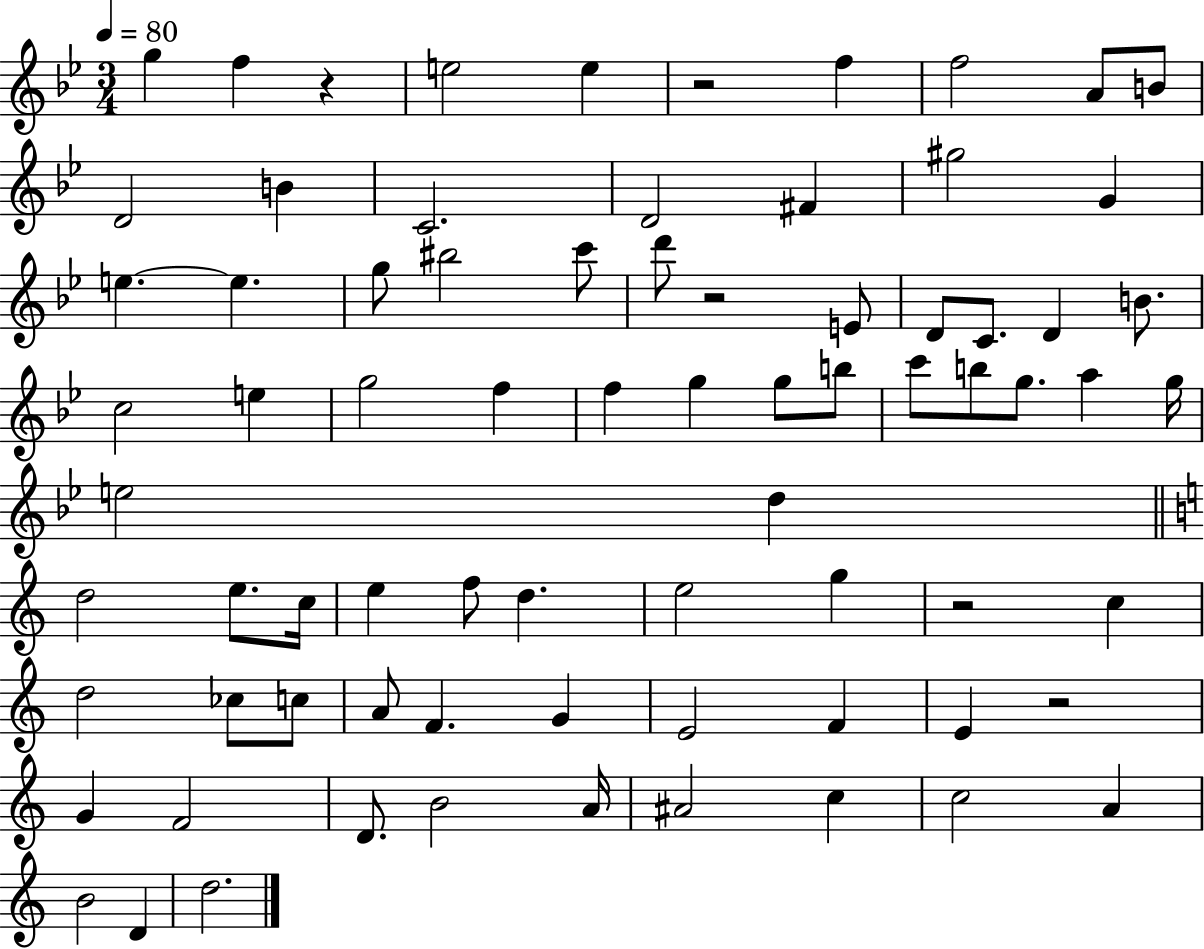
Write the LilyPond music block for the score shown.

{
  \clef treble
  \numericTimeSignature
  \time 3/4
  \key bes \major
  \tempo 4 = 80
  g''4 f''4 r4 | e''2 e''4 | r2 f''4 | f''2 a'8 b'8 | \break d'2 b'4 | c'2. | d'2 fis'4 | gis''2 g'4 | \break e''4.~ e''4. | g''8 bis''2 c'''8 | d'''8 r2 e'8 | d'8 c'8. d'4 b'8. | \break c''2 e''4 | g''2 f''4 | f''4 g''4 g''8 b''8 | c'''8 b''8 g''8. a''4 g''16 | \break e''2 d''4 | \bar "||" \break \key c \major d''2 e''8. c''16 | e''4 f''8 d''4. | e''2 g''4 | r2 c''4 | \break d''2 ces''8 c''8 | a'8 f'4. g'4 | e'2 f'4 | e'4 r2 | \break g'4 f'2 | d'8. b'2 a'16 | ais'2 c''4 | c''2 a'4 | \break b'2 d'4 | d''2. | \bar "|."
}